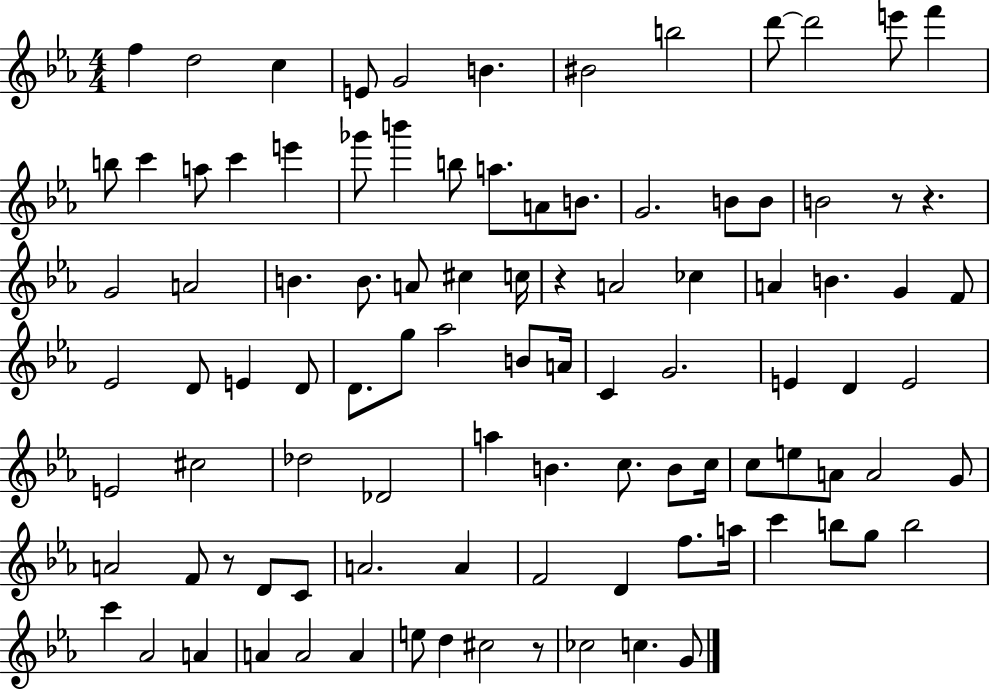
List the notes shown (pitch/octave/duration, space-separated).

F5/q D5/h C5/q E4/e G4/h B4/q. B#4/h B5/h D6/e D6/h E6/e F6/q B5/e C6/q A5/e C6/q E6/q Gb6/e B6/q B5/e A5/e. A4/e B4/e. G4/h. B4/e B4/e B4/h R/e R/q. G4/h A4/h B4/q. B4/e. A4/e C#5/q C5/s R/q A4/h Cb5/q A4/q B4/q. G4/q F4/e Eb4/h D4/e E4/q D4/e D4/e. G5/e Ab5/h B4/e A4/s C4/q G4/h. E4/q D4/q E4/h E4/h C#5/h Db5/h Db4/h A5/q B4/q. C5/e. B4/e C5/s C5/e E5/e A4/e A4/h G4/e A4/h F4/e R/e D4/e C4/e A4/h. A4/q F4/h D4/q F5/e. A5/s C6/q B5/e G5/e B5/h C6/q Ab4/h A4/q A4/q A4/h A4/q E5/e D5/q C#5/h R/e Cb5/h C5/q. G4/e